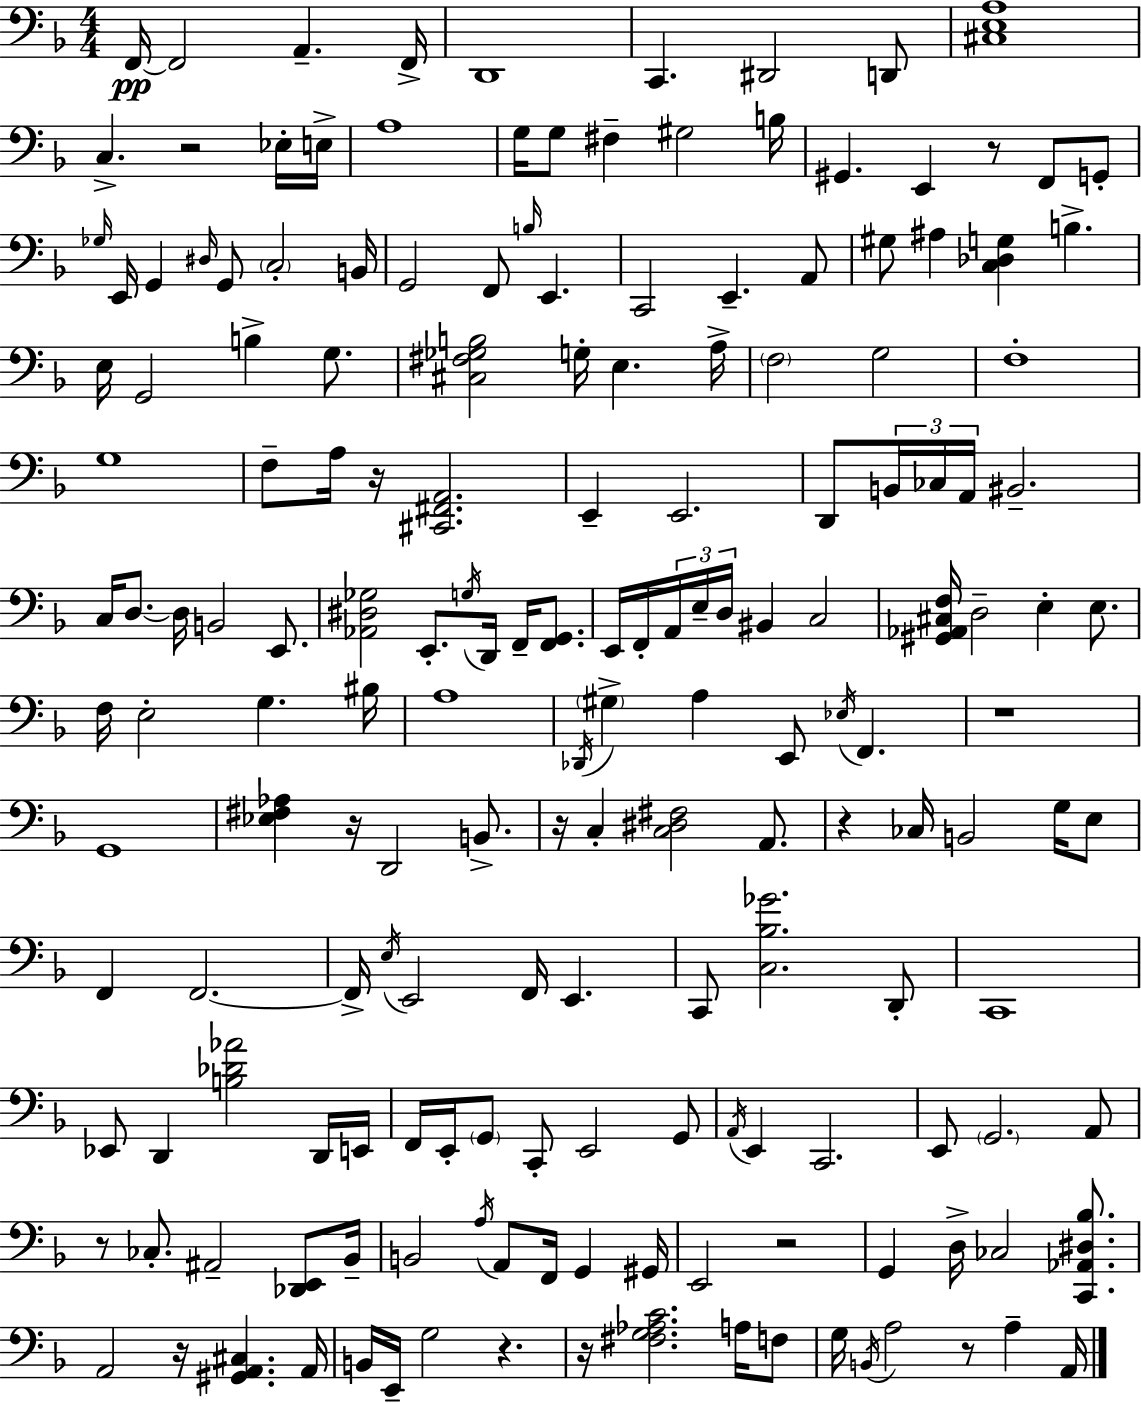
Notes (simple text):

F2/s F2/h A2/q. F2/s D2/w C2/q. D#2/h D2/e [C#3,E3,A3]/w C3/q. R/h Eb3/s E3/s A3/w G3/s G3/e F#3/q G#3/h B3/s G#2/q. E2/q R/e F2/e G2/e {Gb3/s} E2/s G2/q {D#3/s} G2/e C3/h B2/s G2/h F2/e {B3/s} E2/q. C2/h E2/q. A2/e G#3/e A#3/q [C3,Db3,G3]/q B3/q. E3/s G2/h B3/q G3/e. [C#3,F#3,Gb3,B3]/h G3/s E3/q. A3/s F3/h G3/h F3/w G3/w F3/e A3/s R/s [C#2,F#2,A2]/h. E2/q E2/h. D2/e 3(B2/s Cb3/s A2/s) B#2/h. C3/s D3/e. D3/s B2/h E2/e. [Ab2,D#3,Gb3]/h E2/e. {G3/s} D2/s F2/s [F2,G2]/e. E2/s F2/s 3(A2/s E3/s D3/s) B#2/q C3/h [G#2,Ab2,C#3,F3]/s D3/h E3/q E3/e. F3/s E3/h G3/q. B#3/s A3/w {Db2/s} G#3/q A3/q E2/e {Eb3/s} F2/q. R/w G2/w [Eb3,F#3,Ab3]/q R/s D2/h B2/e. R/s C3/q [C3,D#3,F#3]/h A2/e. R/q Cb3/s B2/h G3/s E3/e F2/q F2/h. F2/s {E3/s} E2/h F2/s E2/q. C2/e [C3,Bb3,Gb4]/h. D2/e C2/w Eb2/e D2/q [B3,Db4,Ab4]/h D2/s E2/s F2/s E2/s G2/e C2/e E2/h G2/e {A2/s} E2/q C2/h. E2/e G2/h. A2/e R/e Cb3/e. A#2/h [Db2,E2]/e Bb2/s B2/h {A3/s} A2/e F2/s G2/q G#2/s E2/h R/h G2/q D3/s Cb3/h [C2,Ab2,D#3,Bb3]/e. A2/h R/s [G#2,A2,C#3]/q. A2/s B2/s E2/s G3/h R/q. R/s [F#3,G3,Ab3,C4]/h. A3/s F3/e G3/s {B2/s} A3/h R/e A3/q A2/s